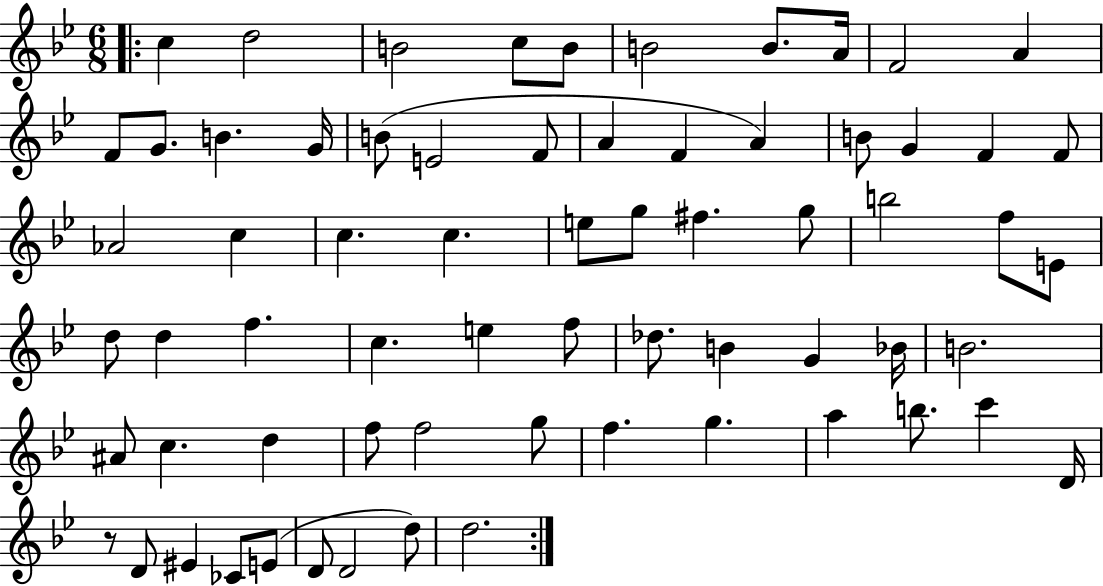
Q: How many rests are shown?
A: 1